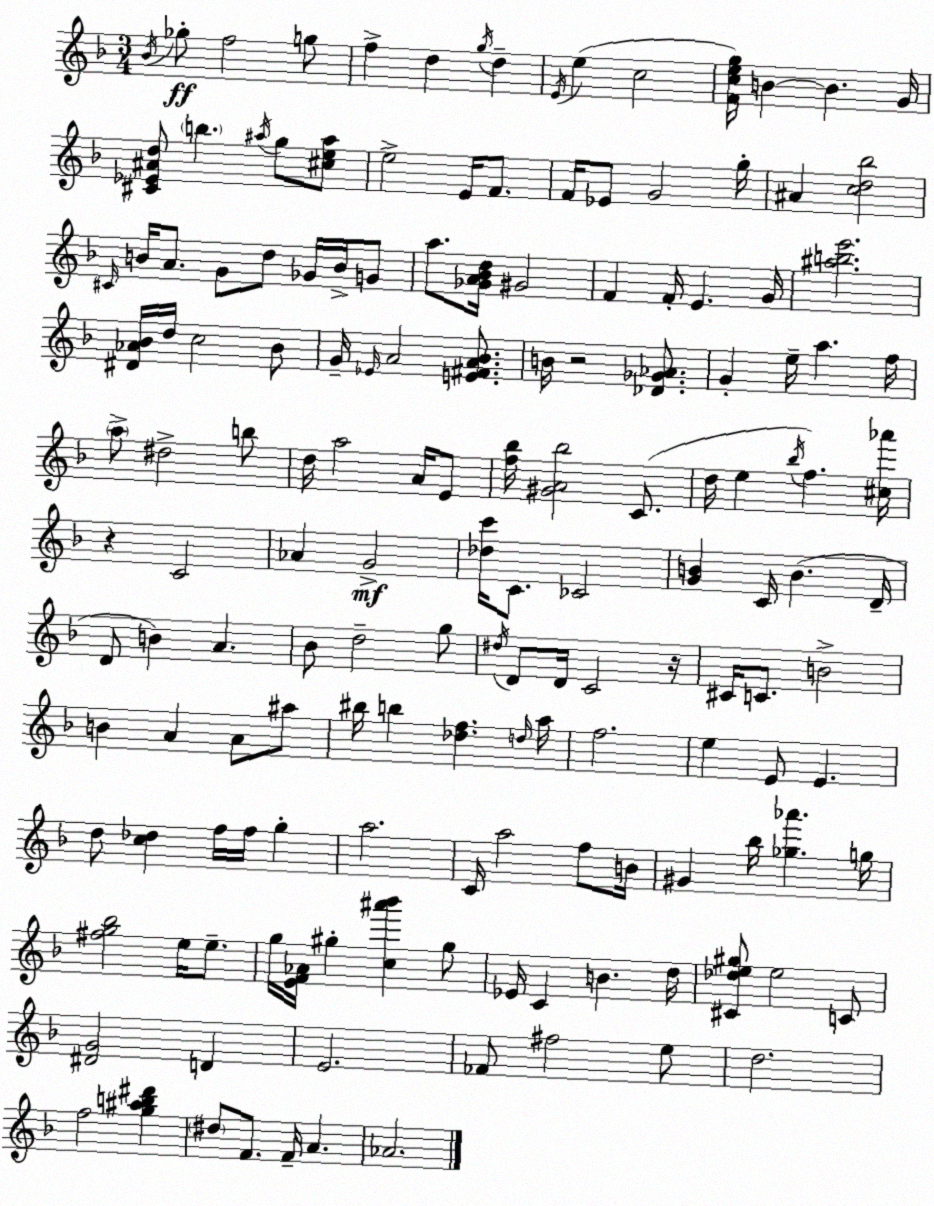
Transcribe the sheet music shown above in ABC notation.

X:1
T:
M:3/4
L:1/8
K:Dm
{/B/2} !ff!._g f4 =g | !accent!f2 d2 {/g/2} !tenuto!d2 | {/E/2} (e2 c4 | [Fceg]/2) =B2- =B3 G/2 |
[^C_E^Ad] =b3 {/^a/2} g [^c=e^a] | !accent!e4 E/2 F3/2 | F/2 _E G4 .g/2 | ^A2 [cdb]4 |
{^C/2} =B/2 A3/2 G d _G/2 !accent!=B/2 =G | a3/2 [_GABd]/2 ^G4 | F2 .F/2 E3 G/2 | [^a=be']6 |
[^D_AB]/2 =d/2 c4 B | !tenuto!G/2 {_E/2} A4 [=E^FAB]3/2 | =B/2 z4 [_D_G_A]3/2 | .G2 !tenuto!e/2 a3 f/2 |
!accent!a !accent!^d4 =b | d/2 a4 A/2 E | [fb]/2 [^GAb]4 (C3/2 | d/2 e2 {/b/2} f3) [^c_a']/2 |
z2 C4 | _A2 !mf!!accent!G4 | [_dc']/2 C3/2 _C4 | [G=B]2 C/2 (=B3 !tenuto!D/2 |
D =B2) A3 | B !tenuto!d4 g | {/^d/2} =D =D/2 C4 z/2 | ^C/2 =C3/2 !accent!=B4 |
=B2 A2 A ^a | ^b/2 =b2 [_df]3 {=d/2} a/2 | f6 | e2 E E3 |
d [c_d]2 f/2 f/2 .g2 | a6 | C/2 a4 f =B/2 | ^G2 b/2 [_g_a']3 =g/2 |
[^fgb]4 e/2 !tenuto!e3/2 | g/2 [EF_A]/2 .^g2 [c^a'b']2 ^g | _E/2 C2 =B3 d/2 | [^C_de^g] e4 =C |
[^DG]4 =D2 | E6 | _F ^f4 e | d6 |
f4 [g^a=b^d']2 | ^d F3/2 !tenuto!F/2 A3 | _A6 |]